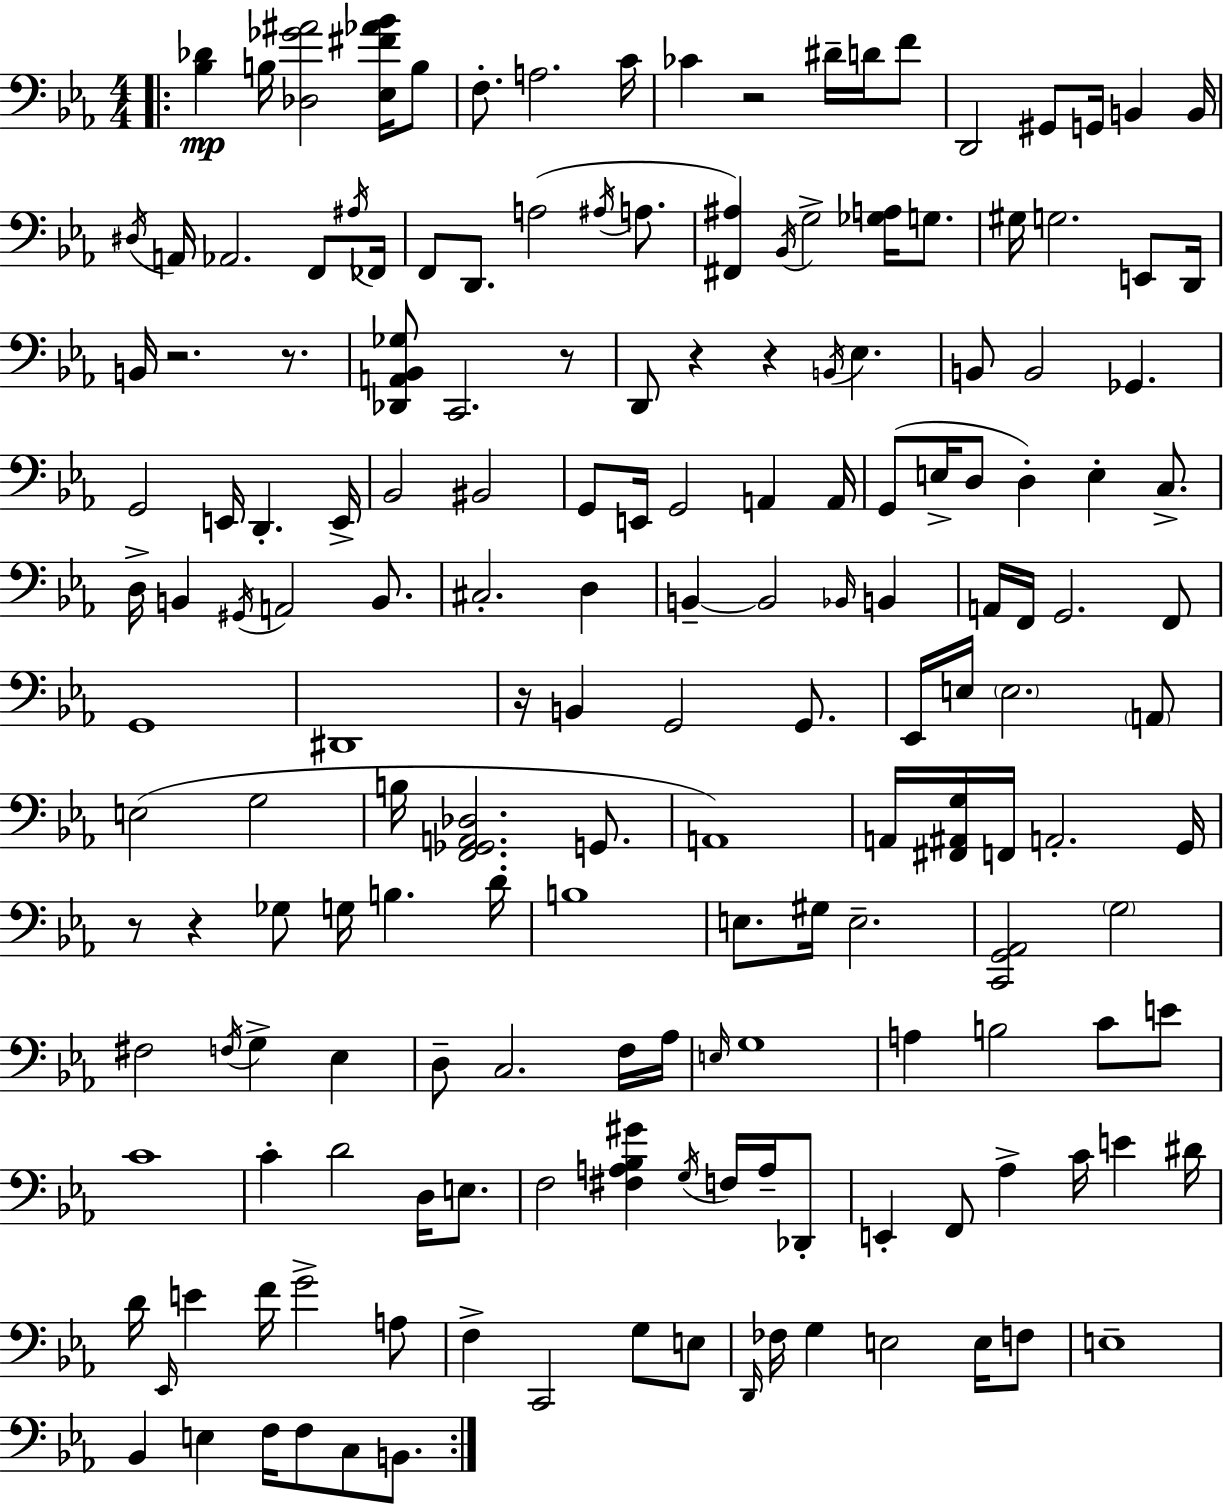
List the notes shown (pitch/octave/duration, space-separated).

[Bb3,Db4]/q B3/s [Db3,Gb4,A#4]/h [Eb3,F#4,Ab4,Bb4]/s B3/e F3/e. A3/h. C4/s Cb4/q R/h D#4/s D4/s F4/e D2/h G#2/e G2/s B2/q B2/s {D#3/s} A2/s Ab2/h. F2/e {A#3/s} Fb2/s F2/e D2/e. A3/h {A#3/s} A3/e. [F#2,A#3]/q {Bb2/s} G3/h [Gb3,A3]/s G3/e. G#3/s G3/h. E2/e D2/s B2/s R/h. R/e. [Db2,A2,Bb2,Gb3]/e C2/h. R/e D2/e R/q R/q {B2/s} Eb3/q. B2/e B2/h Gb2/q. G2/h E2/s D2/q. E2/s Bb2/h B#2/h G2/e E2/s G2/h A2/q A2/s G2/e E3/s D3/e D3/q E3/q C3/e. D3/s B2/q {G#2/s} A2/h B2/e. C#3/h. D3/q B2/q B2/h {Bb2/s} B2/q A2/s F2/s G2/h. F2/e G2/w D#2/w R/s B2/q G2/h G2/e. Eb2/s E3/s E3/h. A2/e E3/h G3/h B3/s [F2,Gb2,A2,Db3]/h. G2/e. A2/w A2/s [F#2,A#2,G3]/s F2/s A2/h. G2/s R/e R/q Gb3/e G3/s B3/q. D4/s B3/w E3/e. G#3/s E3/h. [C2,G2,Ab2]/h G3/h F#3/h {F3/s} G3/q Eb3/q D3/e C3/h. F3/s Ab3/s {E3/s} G3/w A3/q B3/h C4/e E4/e C4/w C4/q D4/h D3/s E3/e. F3/h [F#3,A3,Bb3,G#4]/q {G3/s} F3/s A3/s Db2/e E2/q F2/e Ab3/q C4/s E4/q D#4/s D4/s {Eb2/s} E4/q F4/s G4/h A3/e F3/q C2/h G3/e E3/e {D2/s} Fb3/s G3/q E3/h E3/s F3/e E3/w Bb2/q E3/q F3/s F3/e C3/e B2/e.